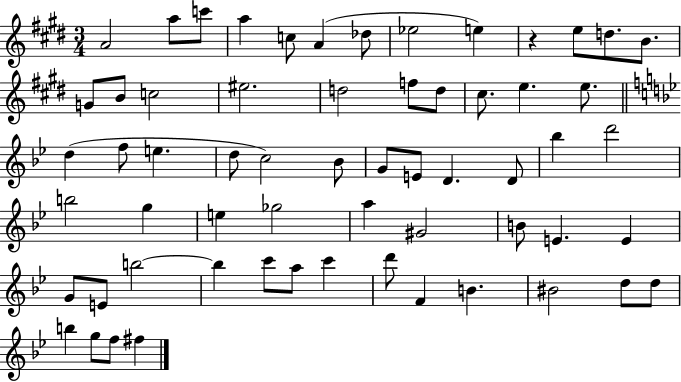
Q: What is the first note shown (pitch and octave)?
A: A4